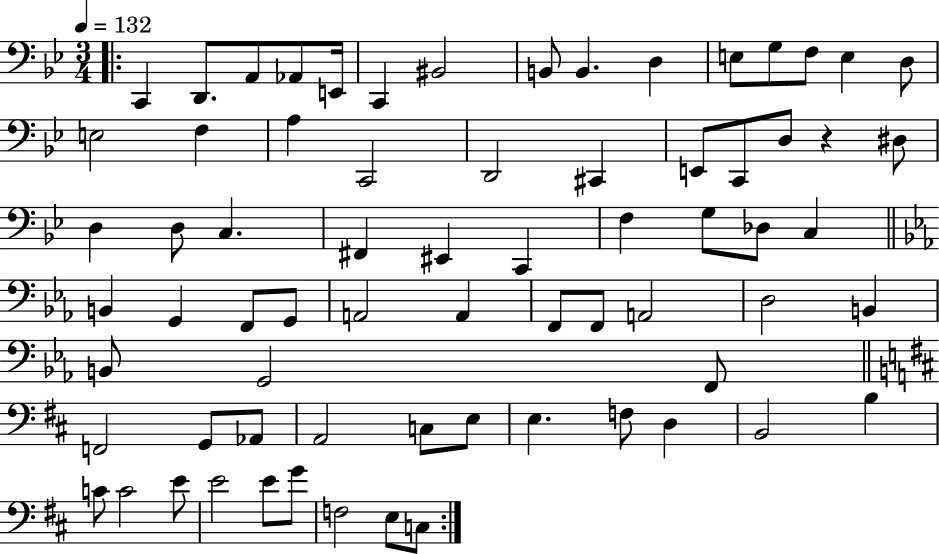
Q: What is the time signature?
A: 3/4